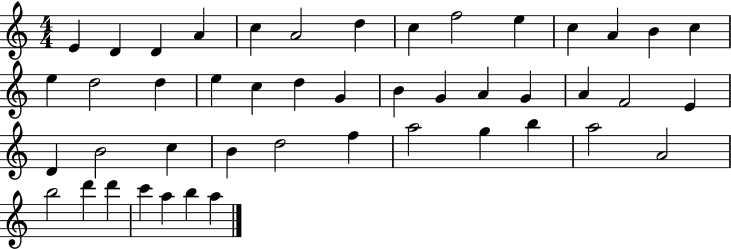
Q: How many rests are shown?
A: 0